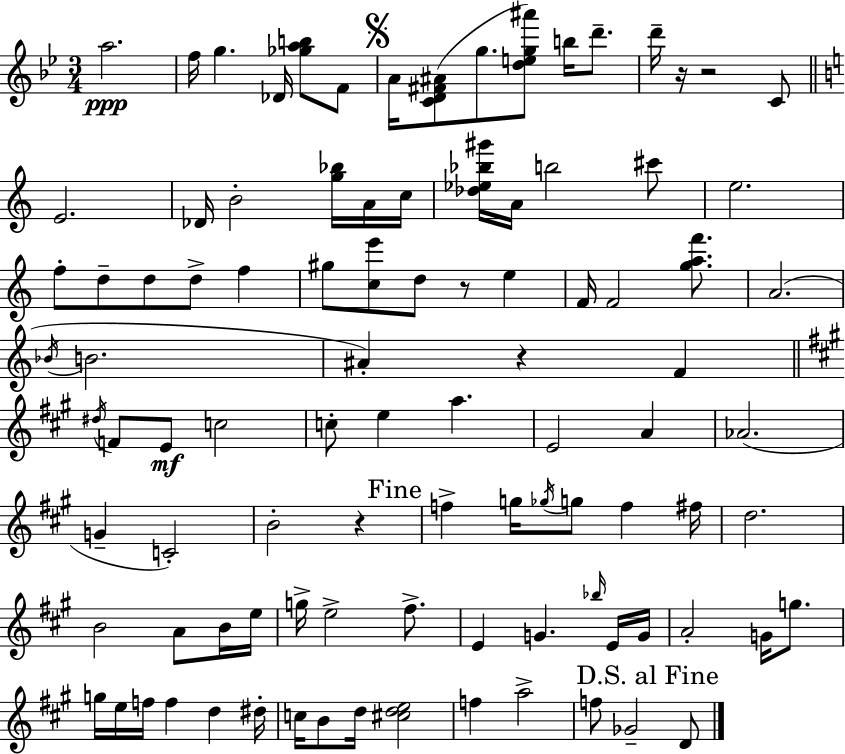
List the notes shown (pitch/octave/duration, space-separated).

A5/h. F5/s G5/q. Db4/s [Gb5,A5,B5]/e F4/e A4/s [C4,D4,F#4,A#4]/e G5/e. [D5,E5,G5,A#6]/e B5/s D6/e. D6/s R/s R/h C4/e E4/h. Db4/s B4/h [G5,Bb5]/s A4/s C5/s [Db5,Eb5,Bb5,G#6]/s A4/s B5/h C#6/e E5/h. F5/e D5/e D5/e D5/e F5/q G#5/e [C5,E6]/e D5/e R/e E5/q F4/s F4/h [G5,A5,F6]/e. A4/h. {Bb4/s} B4/h. A#4/q R/q F4/q {D#5/s} F4/e E4/e C5/h C5/e E5/q A5/q. E4/h A4/q Ab4/h. G4/q C4/h B4/h R/q F5/q G5/s {Gb5/s} G5/e F5/q F#5/s D5/h. B4/h A4/e B4/s E5/s G5/s E5/h F#5/e. E4/q G4/q. {Bb5/s} E4/s G4/s A4/h G4/s G5/e. G5/s E5/s F5/s F5/q D5/q D#5/s C5/s B4/e D5/s [C#5,D5,E5]/h F5/q A5/h F5/e Gb4/h D4/e